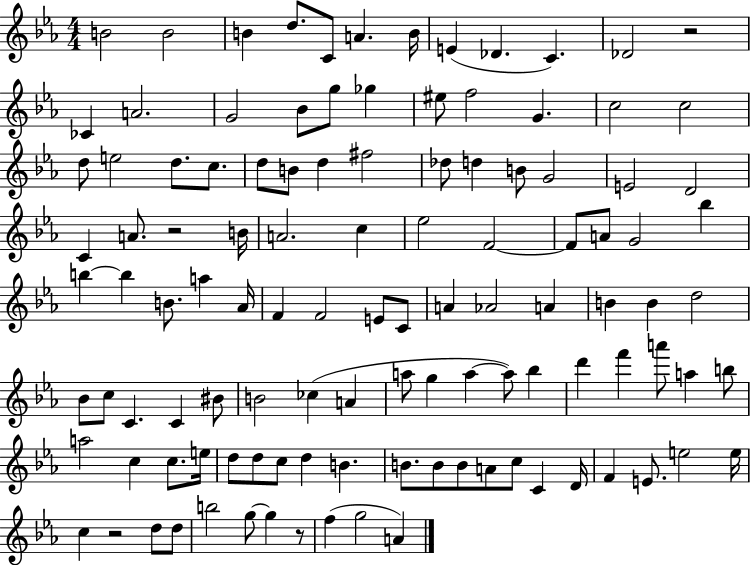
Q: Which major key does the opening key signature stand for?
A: Eb major